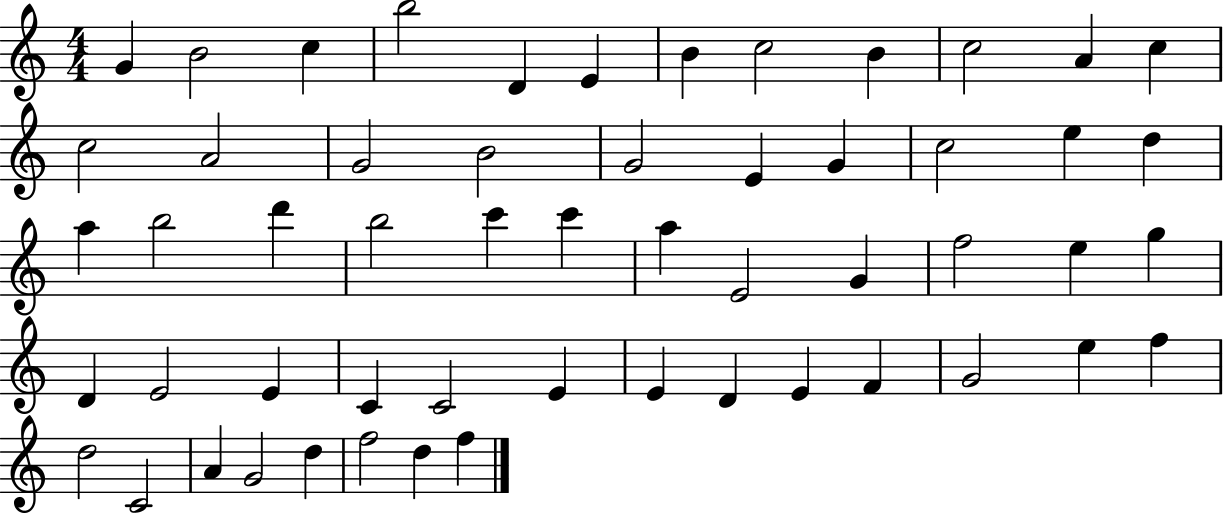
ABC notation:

X:1
T:
M:4/4
L:1/8
K:C
G2 B4 c2 | b4 D2 E2 | B2 c4 B2 | c4 A2 c2 |
c4 A4 | G4 B4 | G4 E2 G2 | c4 e2 d2 |
a2 b4 d'2 | b4 c'2 c'2 | a2 E4 G2 | f4 e2 g2 |
D2 E4 E2 | C2 C4 E2 | E2 D2 E2 F2 | G4 e2 f2 |
d4 C4 | A2 G4 d2 | f4 d2 f2 |]